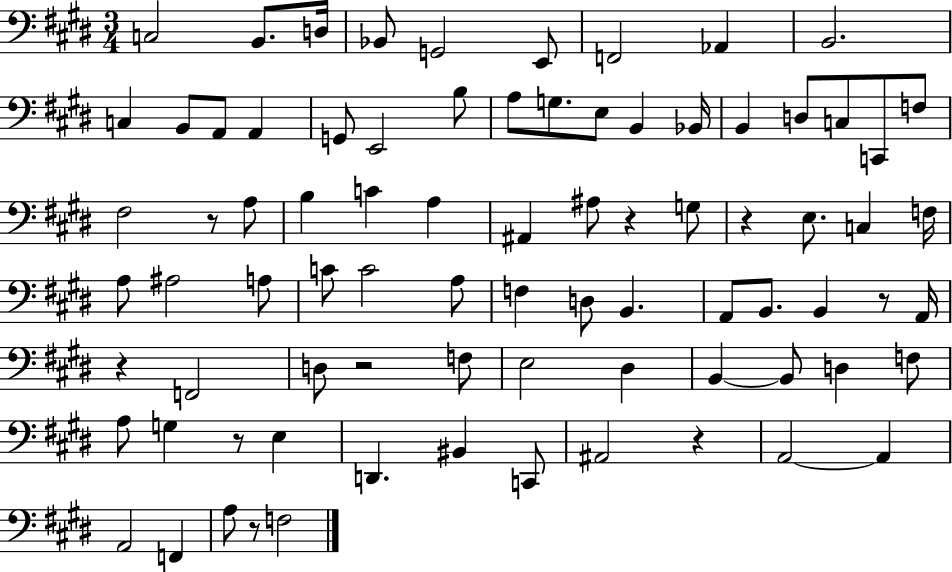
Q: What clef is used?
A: bass